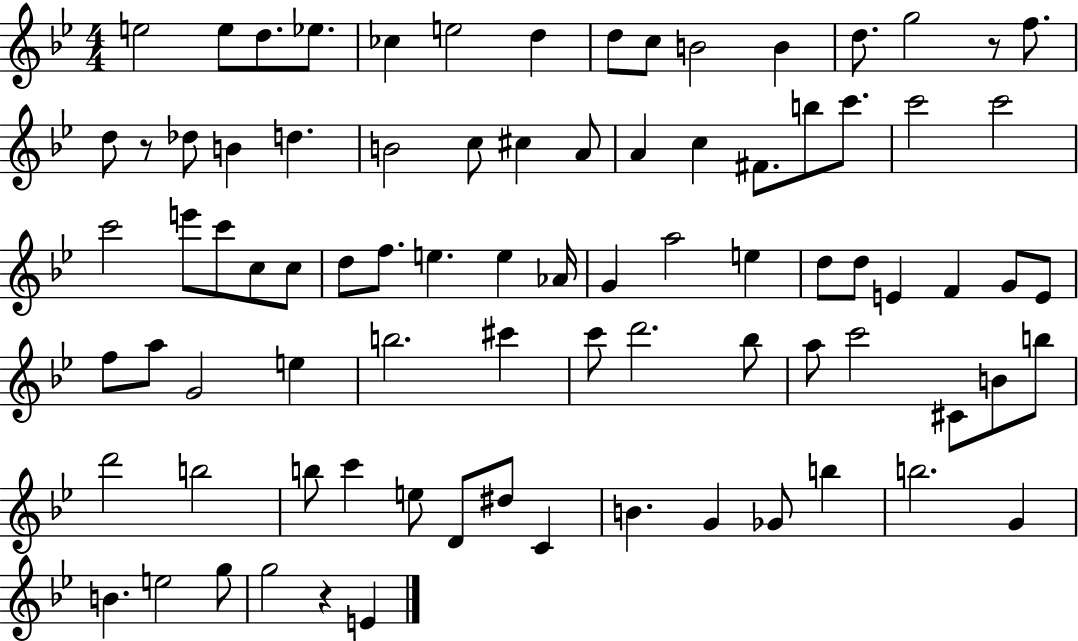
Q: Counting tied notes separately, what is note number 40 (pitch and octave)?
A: G4